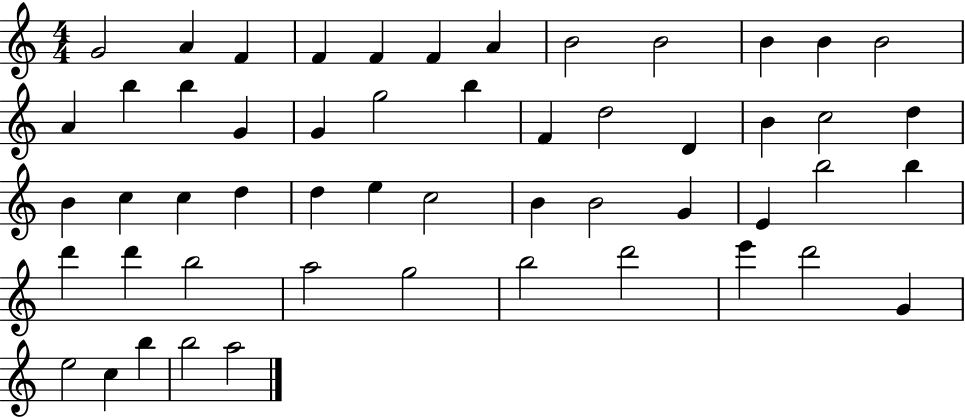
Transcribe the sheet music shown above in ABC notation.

X:1
T:
M:4/4
L:1/8
K:C
G4 A2 F2 | F2 F2 F2 A2 | B4 B4 | B2 B2 B4 |
A2 b2 b2 G2 | G2 g4 b2 | F2 d4 D2 | B2 c4 d2 |
B2 c2 c2 d2 | d2 e2 c4 | B2 B4 G2 | E2 b4 b2 |
d'2 d'2 b4 | a4 g4 | b4 d'4 | e'2 d'4 G2 |
e4 c2 b2 | b4 a4 |]